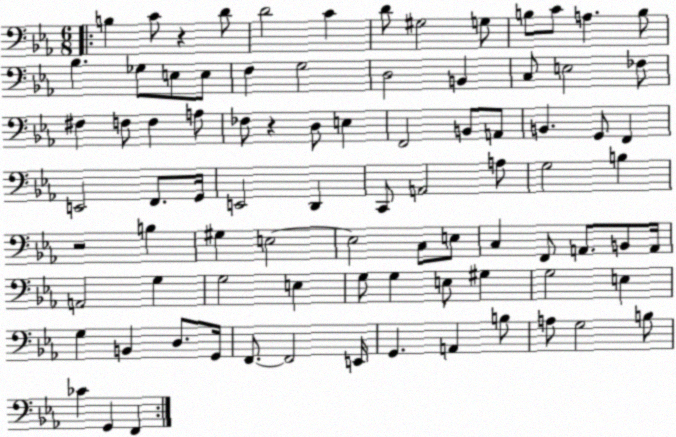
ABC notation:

X:1
T:
M:6/8
L:1/8
K:Eb clef=bass
|: =B,2 C z2 D | D4 C2 | D ^G,4 =G, | =B, C =A,3 =B, |
B,3 _G, =E, =E, | F,2 G,4 | D,4 =B,,2 | C, =E,4 _F, |
^F,2 =F, =F,2 =A, | _F, z2 D, =E,2 | F,,4 =B,, =A,, | =B,,3 G,, F,,2 |
=E,,4 F,,3/2 G,,/2 | =E,,4 D,,2 | C,, =A,,4 =A, | G,4 =B,2 |
z4 =B,2 | ^G,2 =E,4- | =E,4 C, =E, | C,2 F,, =A,,3/2 =B,, =A,,/2 |
=A,,4 G,2 | G,4 =E,2 | G, G,2 =E, ^G,2 | G,4 =E,2 |
G,2 =B,,2 D,3/2 G,,/2 | F,,3/2- F,,4 =E,,/2 | G,,3 =A,,2 =B, | =A, G,4 =B, |
_C2 G,,2 F,,2 :|